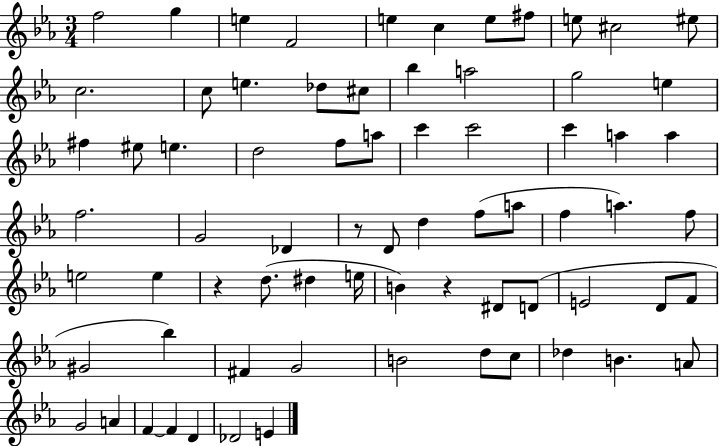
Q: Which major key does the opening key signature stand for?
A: Eb major